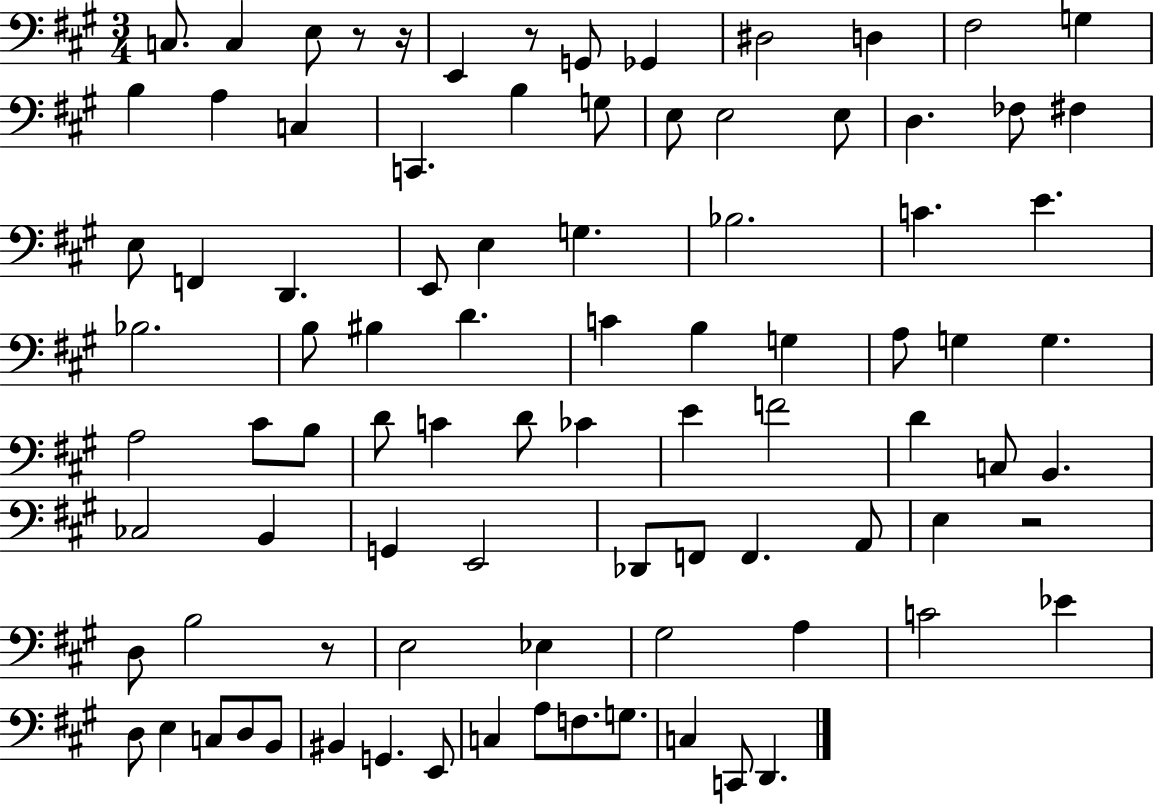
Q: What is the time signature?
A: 3/4